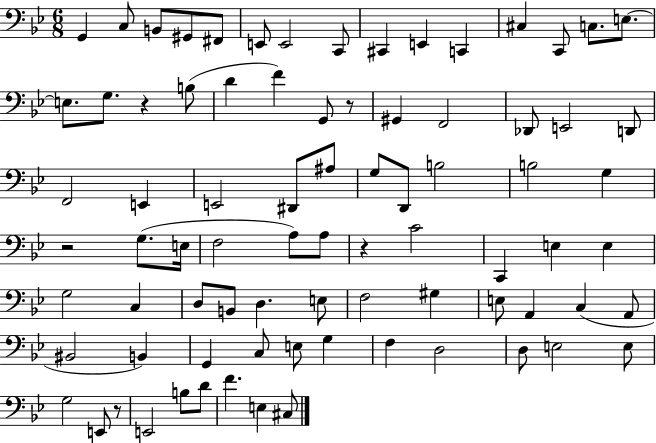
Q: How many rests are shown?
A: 5